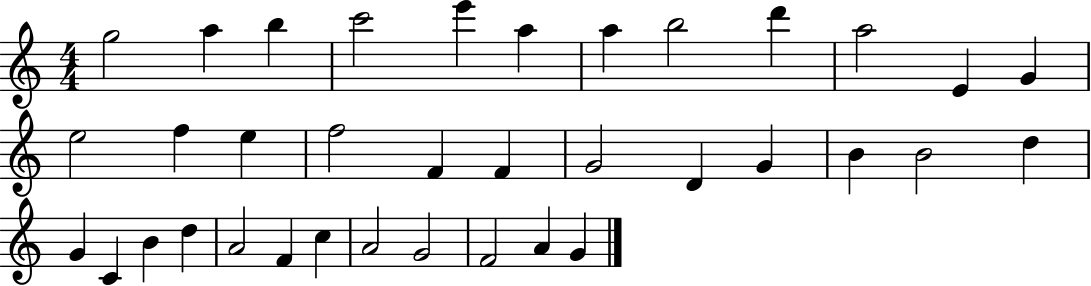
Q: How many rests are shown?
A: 0